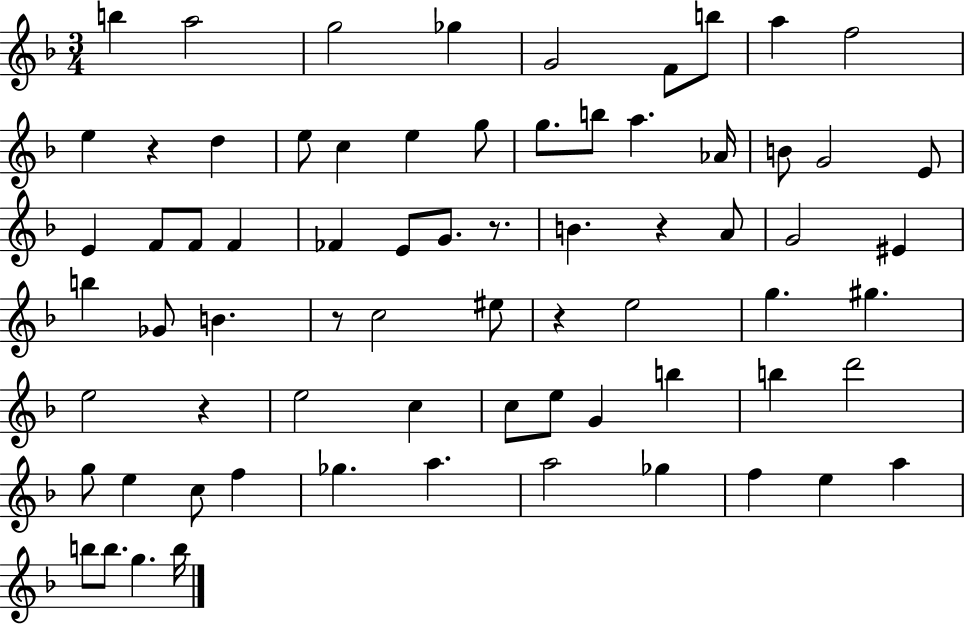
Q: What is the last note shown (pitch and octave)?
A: B5